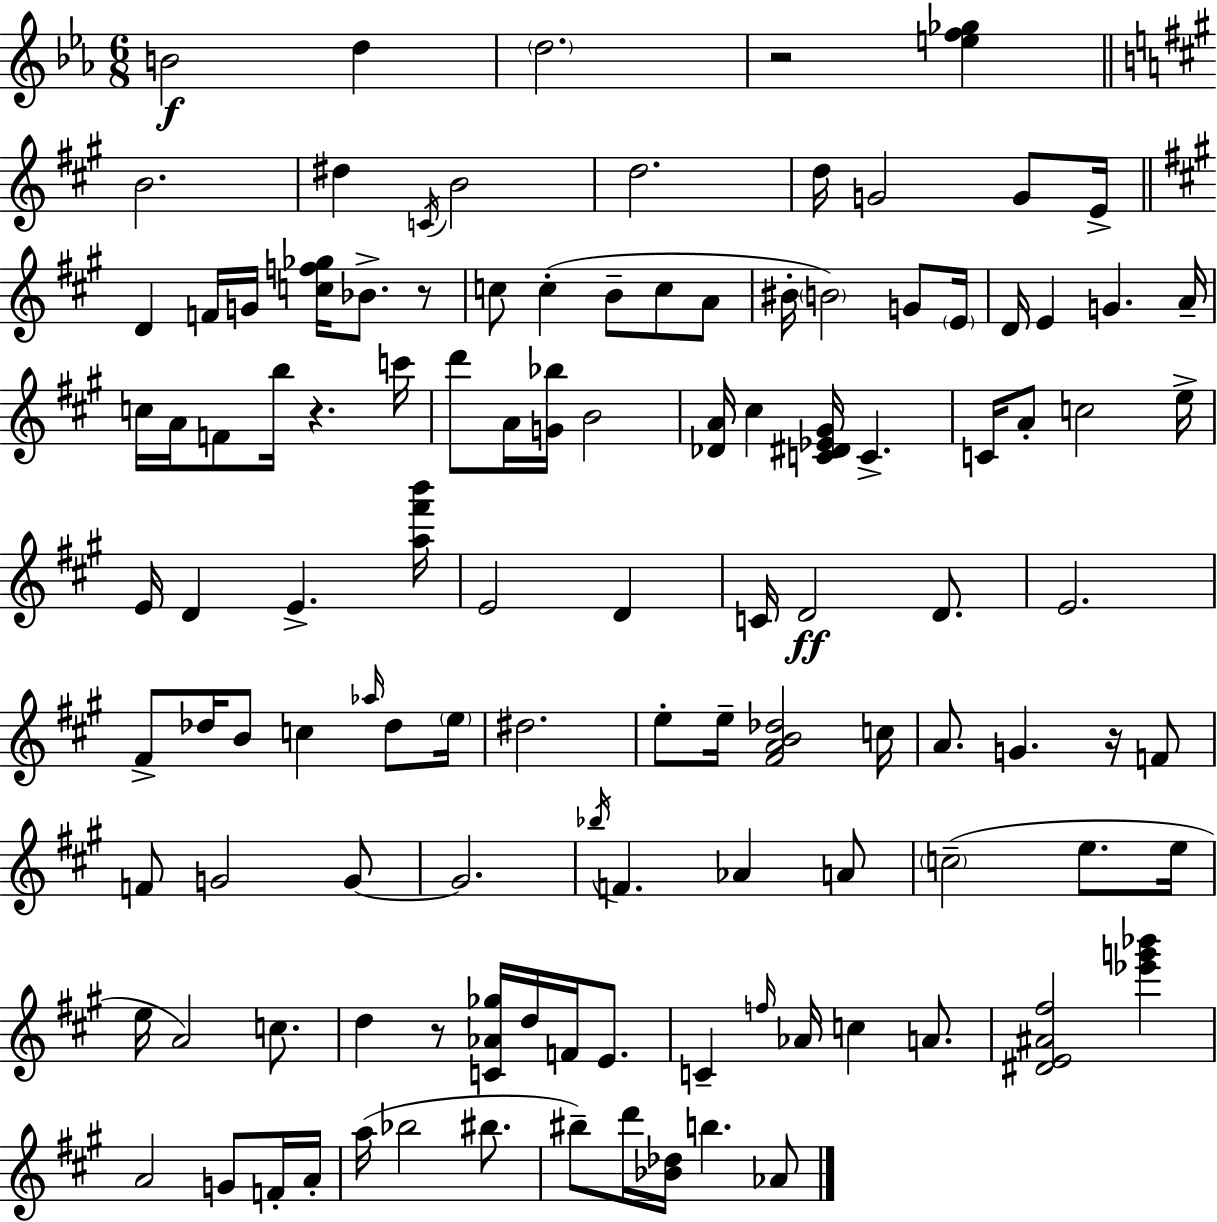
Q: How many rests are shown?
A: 5